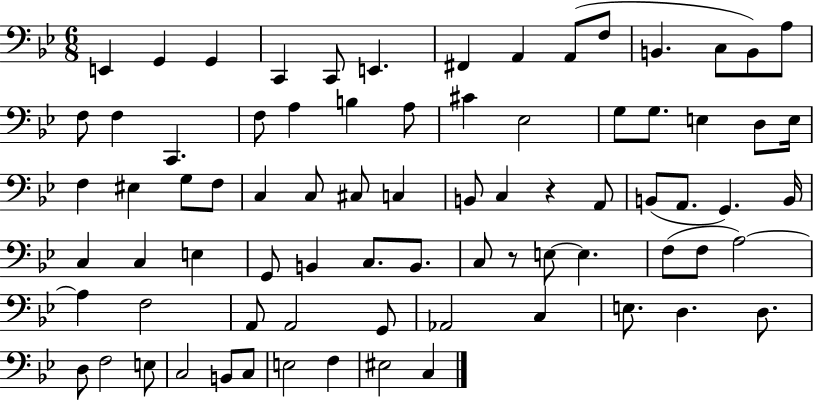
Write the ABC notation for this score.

X:1
T:
M:6/8
L:1/8
K:Bb clef=bass
=E,,2 G,,2 G,,2 | C,,2 C,, =E,,3 | ^F,,2 A,,2 (A,, =F, | =B,,3 C, =B,,) A, |
F, F,2 C,,3 | F, A,2 =B,2 A, | ^C2 E,4 | G, G,3/2 =E,2 D, =E,/2 |
F,2 ^E,2 G, F, | C,2 C, ^C, =C,2 | =B,, C,2 z2 A,, | (=B,, A,,3/2 G,,3) =B,,/2 |
C,2 C,2 =E,2 | G,, =B,,2 C,3/2 =B,,3/2 | C, z =E,- =E,3 | (F, F, A,4-) |
A,2 F,4 | A,, A,,4 G,, | _A,,4 C,2 | =E,3/2 D,3 D,3/2 |
D, F,4 =E, | C,4 =B,, C, | =E,4 F,2 | ^E,4 C,2 |]